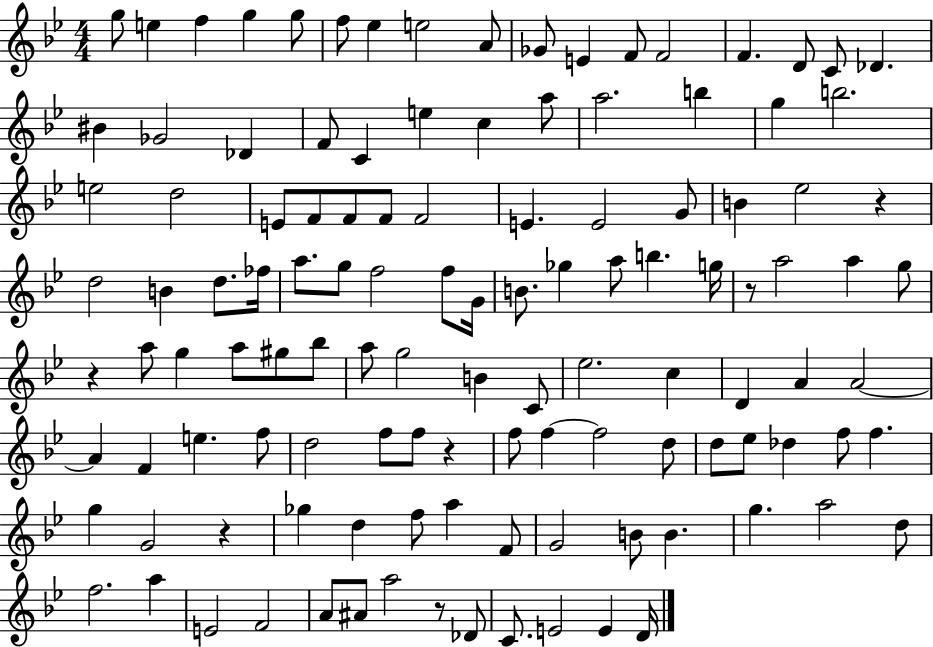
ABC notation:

X:1
T:
M:4/4
L:1/8
K:Bb
g =e2 f2 g2 g | f e2 =e4 A | _G =E2 F F4 | F3 D C _D3 |
^B2 _G4 _D2 | F C2 =e2 c2 a | a6 =b2 | g2 =b6 |
=e4 d4 | =E F F F F4 | =E3 =E4 G | =B2 e4 z2 |
d4 =B2 d3/2 _f/2 | a3/2 g f4 f G/2 | =B3/2 _g2 a =b3 =g/2 | z a4 a2 g |
z2 a g2 a ^g b | a g4 =B2 C | e6 c2 | D2 A2 A4- |
A2 F2 =e3 f | d4 f f z2 | f f2- f4 d | d e _d2 f f3 |
g2 G4 z2 | _g2 d2 f a2 F | G4 =B =B3 | g3 a4 d |
f6 a2 | =E4 F4 | A ^A =a4 z _D | C3/2 =E4 =E2 D/2 |]